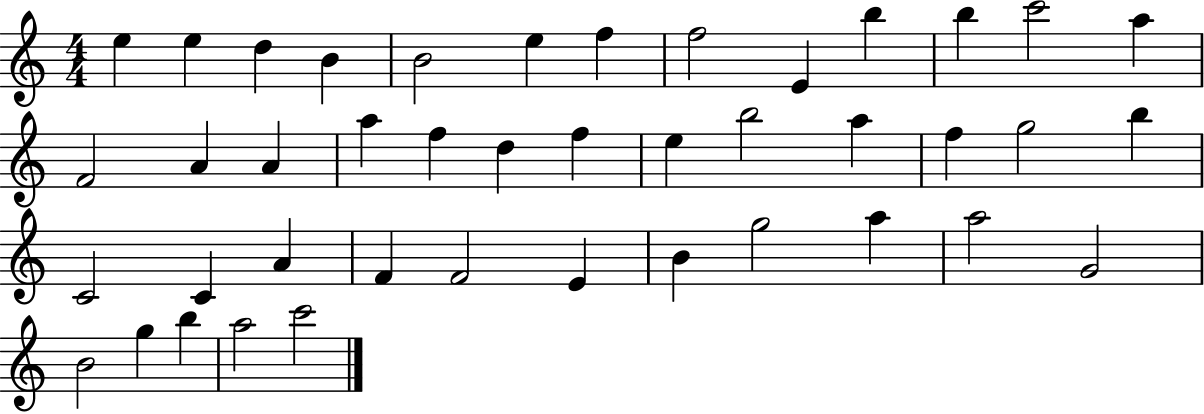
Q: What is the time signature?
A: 4/4